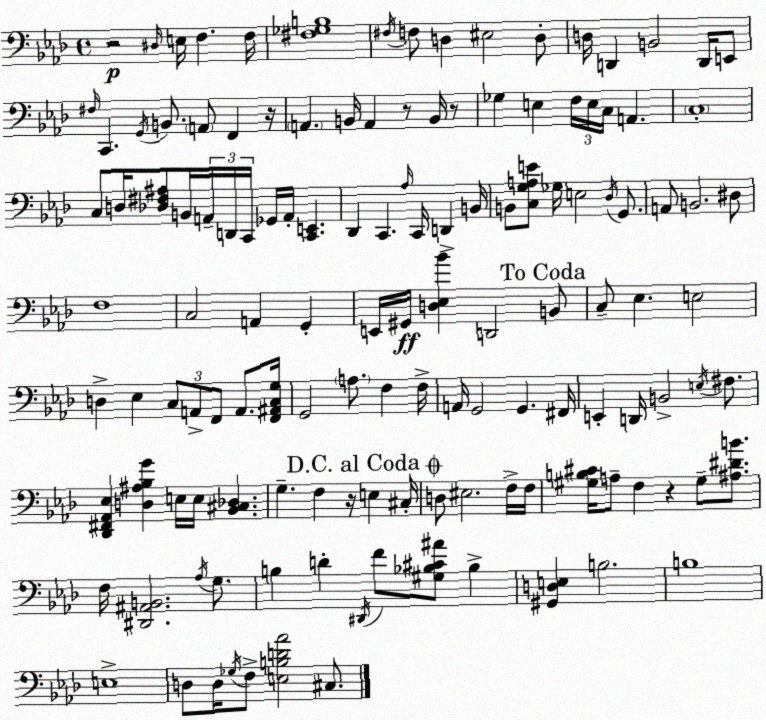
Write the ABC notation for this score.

X:1
T:
M:C
L:1/8
K:Ab clef=bass
!p!z4 {^D,/2} =E,/2 F,3 F,/2 | [^F,_G,=B,]8 | {/^F,/2} =F, =D,2 ^E,4 .=D, | =D,/2 =D,,2 =B,,4 =D,,/2 =E,, |
{^F,/2} C,,3 {/G,,/2} =B,,3/2 =A,, =F,,2 z/2 | =A,,3 =B,,/2 =A,,2 z =B,,/2 z | _G,2 =E,2 (3F,/2 =E,/2 C,/2 =A,,3 | .C,8 |
C, =D,/2 [_D,^F,^A,] =B,,/2 (3!tenuto!=A,,/2 =D,,/2 C,,/2 _G,,/2 .=A,,/2 [C,,=E,,]3 | D,,2 C,,3 {A,/2} C,,/2 !accent!=D,,2 =B,,/2 | =B,, [C,G,=A,=E] _G,/2 =E,4 {/D,/2} =G,,3/2 | =A,, =B,,6 ^D, |
F,8 | C,4 =A,,2 .G,,2 | =E,,/2 !ff!^G,,/2 [=D,_E,B]2 =D,,4 =B,, "^To Coda"| !tenuto!C, E,3 =E,4 |
!accent!=D,2 E,2 (3C, !accent!=A,, F,, =A,,3/2 [F,,^A,,C,G,]/2 | G,,4 =A,3/2 F,2 !accent!F,/2 | =A,,/2 G,,4 G,,3 ^F,,/2 | .=E,,2 =D,,/2 !accent!=B,,4 {/=E,/2} ^F,3/2 |
[D,,^F,,A,,E,]2 [=D,^A,B,G]2 =E,/2 =E,/2 [B,,^C,_D,]3 | !tenuto!G,3 F,2 z/2 =E,2 .^C,/2 "^D.C. al Coda"| !coda!=D, ^E,6 !accent!F,/2 F,/2 | [^G,=B,^C]/2 !tenuto!=A, F,2 z2 !tenuto!^G, [^A,^D=B]3/2 |
F,/2 [^D,,^A,,=B,,]6 {/_A,/2} G,3/2 | =B,2 .=D2 {/^D,,/2} F [^G,_B,^C^A] !accent!_B,2 | [^G,,=D,=E,]2 =B,6 | =B,8 |
!accent!=E,8 | =D, =D,/2 {/_G,/2} !accent!F, [=E,=B,=DA]4 ^C,3/2 |]